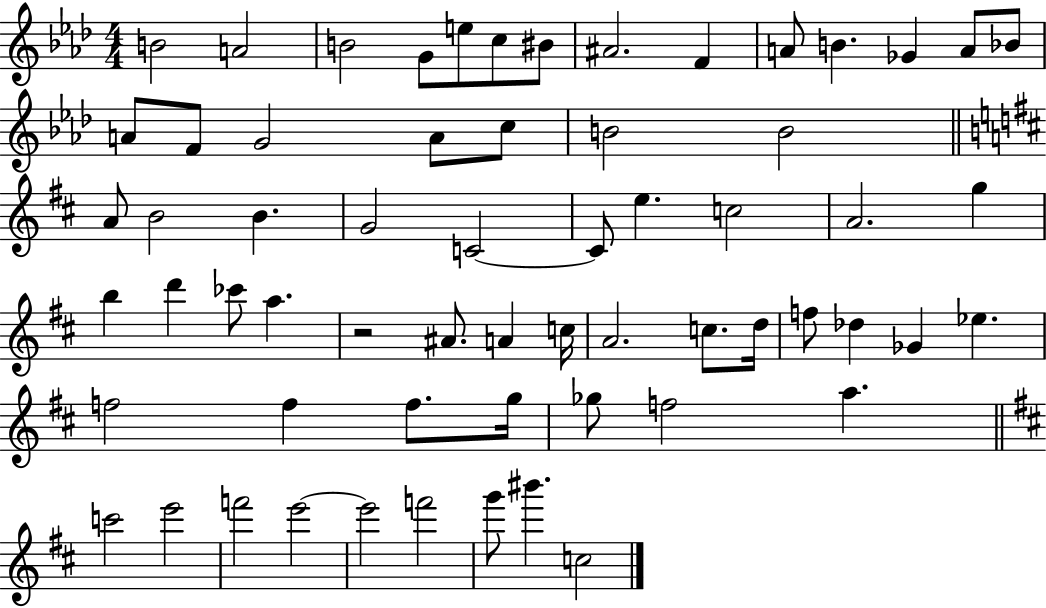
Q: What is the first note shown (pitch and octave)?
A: B4